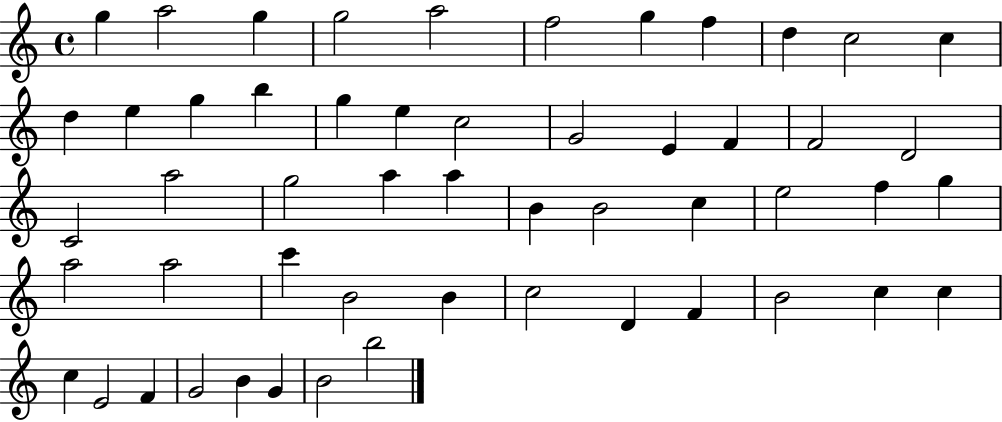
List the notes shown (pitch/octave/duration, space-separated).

G5/q A5/h G5/q G5/h A5/h F5/h G5/q F5/q D5/q C5/h C5/q D5/q E5/q G5/q B5/q G5/q E5/q C5/h G4/h E4/q F4/q F4/h D4/h C4/h A5/h G5/h A5/q A5/q B4/q B4/h C5/q E5/h F5/q G5/q A5/h A5/h C6/q B4/h B4/q C5/h D4/q F4/q B4/h C5/q C5/q C5/q E4/h F4/q G4/h B4/q G4/q B4/h B5/h